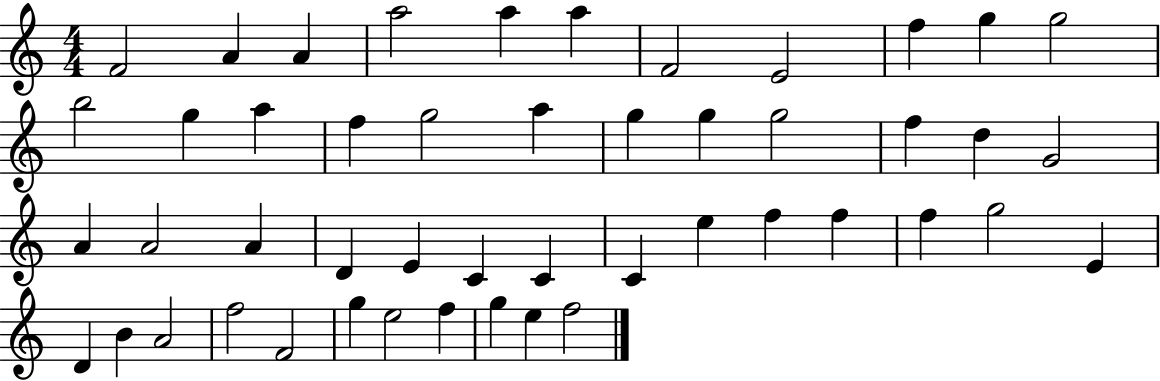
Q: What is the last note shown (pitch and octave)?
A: F5